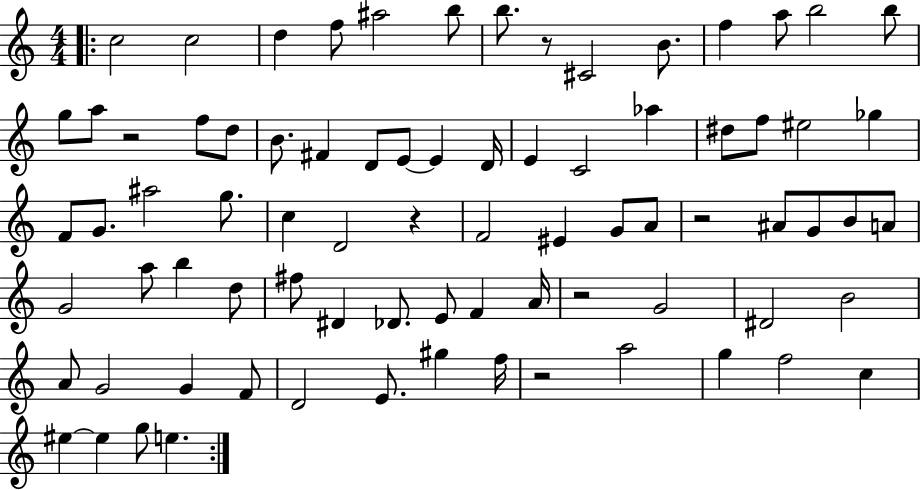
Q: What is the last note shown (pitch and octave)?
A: E5